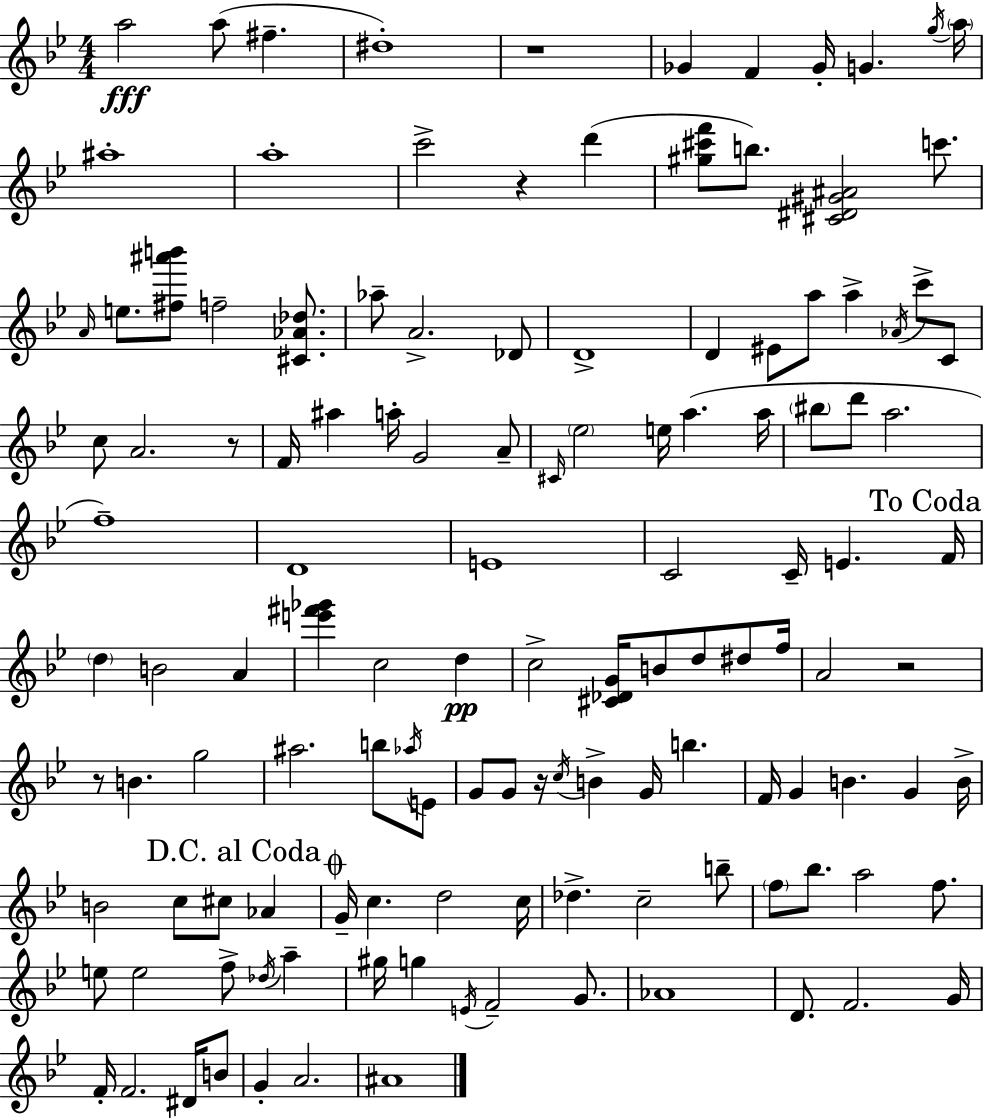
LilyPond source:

{
  \clef treble
  \numericTimeSignature
  \time 4/4
  \key g \minor
  a''2\fff a''8( fis''4.-- | dis''1-.) | r1 | ges'4 f'4 ges'16-. g'4. \acciaccatura { g''16 } \parenthesize a''16 | \break ais''1-. | a''1-. | c'''2-> r4 d'''4( | <gis'' cis''' f'''>8 b''8.) <cis' dis' gis' ais'>2 c'''8. | \break \grace { a'16 } e''8. <fis'' ais''' b'''>8 f''2-- <cis' aes' des''>8. | aes''8-- a'2.-> des'8 | d'1-> | d'4 eis'8 a''8 a''4-> \acciaccatura { aes'16 } c'''8-> c'8 | \break c''8 a'2. r8 | f'16 ais''4 a''16-. g'2 a'8-- | \grace { cis'16 } \parenthesize ees''2 e''16 a''4.( a''16 | \parenthesize bis''8 d'''8 a''2. | \break f''1--) | d'1 | e'1 | c'2 c'16-- e'4. f'16 | \break \once \override Score.RehearsalMark.break-visibility = #begin-of-line-invisible \once \override Score.RehearsalMark.self-alignment-X = #RIGHT \mark "To Coda" \parenthesize d''4 b'2 a'4 | <e''' fis''' ges'''>4 c''2 d''4\pp | c''2-> <cis' des' g'>16 b'8 d''8 dis''8 f''16 | a'2 r2 | \break r8 b'4. g''2 | ais''2. b''8 \acciaccatura { aes''16 } e'8 | g'8 g'8 r16 \acciaccatura { c''16 } b'4-> g'16 b''4. | f'16 g'4 b'4. g'4 b'16-> | \break b'2 c''8 cis''8 aes'4 | \once \override Score.RehearsalMark.break-visibility = #begin-of-line-invisible \once \override Score.RehearsalMark.self-alignment-X = #RIGHT \mark "D.C. al Coda" <>^\markup { \musicglyph "scripts.coda" } g'16-- c''4. d''2 c''16 | des''4.-> c''2-- b''8-- | \parenthesize f''8 bes''8. a''2 f''8. | \break e''8 e''2 f''8-> \acciaccatura { des''16 } a''4-- | gis''16 g''4 \acciaccatura { e'16 } f'2-- g'8. | aes'1 | d'8. f'2. g'16 | \break f'16-. f'2. dis'16 b'8 | g'4-. a'2. | ais'1 | \bar "|."
}